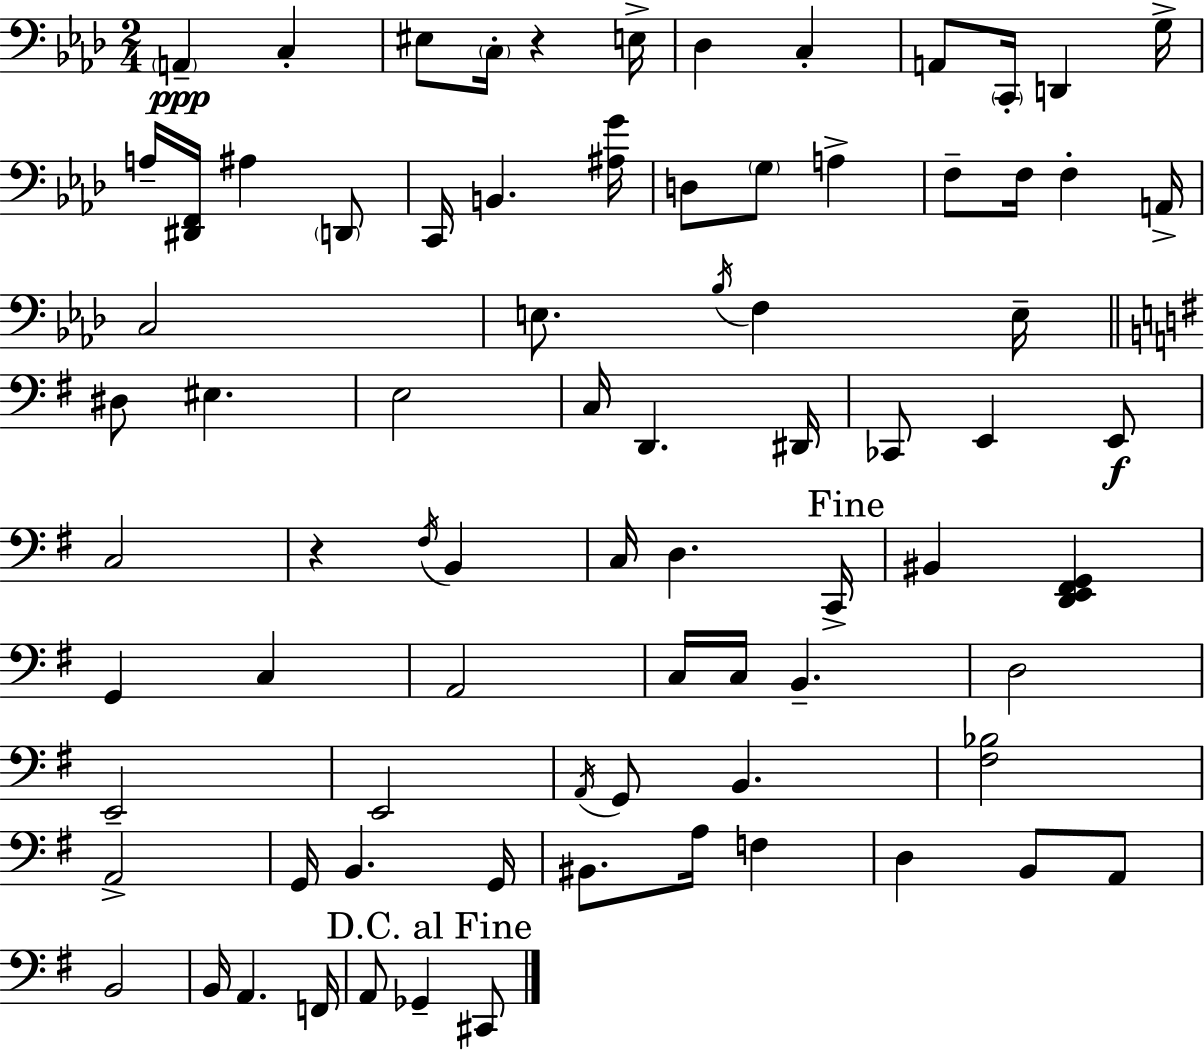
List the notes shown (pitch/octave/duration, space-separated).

A2/q C3/q E#3/e C3/s R/q E3/s Db3/q C3/q A2/e C2/s D2/q G3/s A3/s [D#2,F2]/s A#3/q D2/e C2/s B2/q. [A#3,G4]/s D3/e G3/e A3/q F3/e F3/s F3/q A2/s C3/h E3/e. {Bb3/s} F3/q E3/s D#3/e E#3/q. E3/h C3/s D2/q. D#2/s Cb2/e E2/q E2/e C3/h R/q {F#3/s} B2/q C3/s D3/q. C2/s B#2/q [D2,E2,F#2,G2]/q G2/q C3/q A2/h C3/s C3/s B2/q. D3/h E2/h E2/h {A2/s} G2/e B2/q. [F#3,Bb3]/h A2/h G2/s B2/q. G2/s B#2/e. A3/s F3/q D3/q B2/e A2/e B2/h B2/s A2/q. F2/s A2/e Gb2/q C#2/e